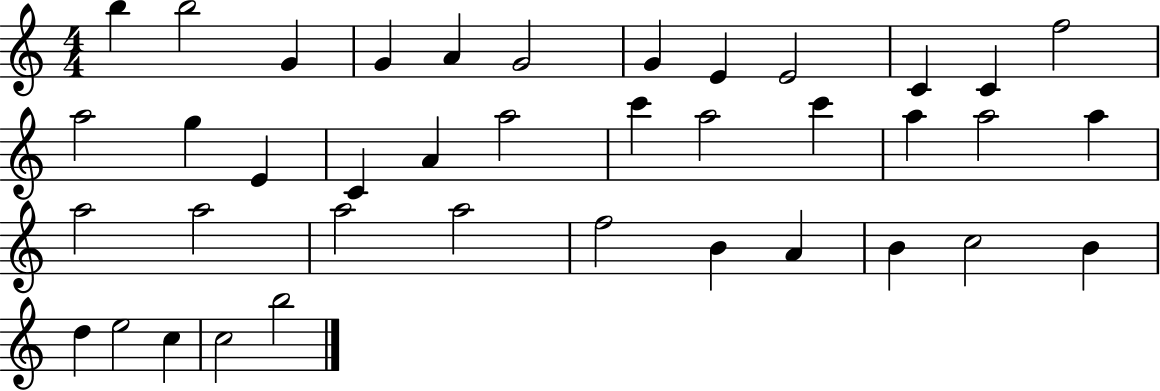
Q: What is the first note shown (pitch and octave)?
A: B5